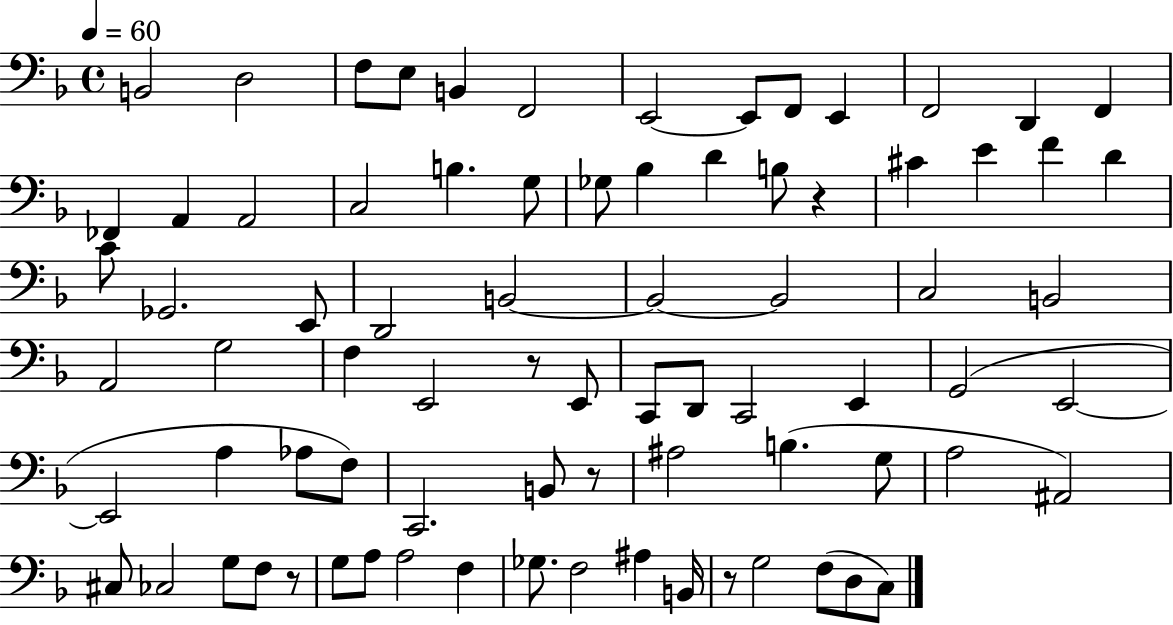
B2/h D3/h F3/e E3/e B2/q F2/h E2/h E2/e F2/e E2/q F2/h D2/q F2/q Fb2/q A2/q A2/h C3/h B3/q. G3/e Gb3/e Bb3/q D4/q B3/e R/q C#4/q E4/q F4/q D4/q C4/e Gb2/h. E2/e D2/h B2/h B2/h B2/h C3/h B2/h A2/h G3/h F3/q E2/h R/e E2/e C2/e D2/e C2/h E2/q G2/h E2/h E2/h A3/q Ab3/e F3/e C2/h. B2/e R/e A#3/h B3/q. G3/e A3/h A#2/h C#3/e Cb3/h G3/e F3/e R/e G3/e A3/e A3/h F3/q Gb3/e. F3/h A#3/q B2/s R/e G3/h F3/e D3/e C3/e